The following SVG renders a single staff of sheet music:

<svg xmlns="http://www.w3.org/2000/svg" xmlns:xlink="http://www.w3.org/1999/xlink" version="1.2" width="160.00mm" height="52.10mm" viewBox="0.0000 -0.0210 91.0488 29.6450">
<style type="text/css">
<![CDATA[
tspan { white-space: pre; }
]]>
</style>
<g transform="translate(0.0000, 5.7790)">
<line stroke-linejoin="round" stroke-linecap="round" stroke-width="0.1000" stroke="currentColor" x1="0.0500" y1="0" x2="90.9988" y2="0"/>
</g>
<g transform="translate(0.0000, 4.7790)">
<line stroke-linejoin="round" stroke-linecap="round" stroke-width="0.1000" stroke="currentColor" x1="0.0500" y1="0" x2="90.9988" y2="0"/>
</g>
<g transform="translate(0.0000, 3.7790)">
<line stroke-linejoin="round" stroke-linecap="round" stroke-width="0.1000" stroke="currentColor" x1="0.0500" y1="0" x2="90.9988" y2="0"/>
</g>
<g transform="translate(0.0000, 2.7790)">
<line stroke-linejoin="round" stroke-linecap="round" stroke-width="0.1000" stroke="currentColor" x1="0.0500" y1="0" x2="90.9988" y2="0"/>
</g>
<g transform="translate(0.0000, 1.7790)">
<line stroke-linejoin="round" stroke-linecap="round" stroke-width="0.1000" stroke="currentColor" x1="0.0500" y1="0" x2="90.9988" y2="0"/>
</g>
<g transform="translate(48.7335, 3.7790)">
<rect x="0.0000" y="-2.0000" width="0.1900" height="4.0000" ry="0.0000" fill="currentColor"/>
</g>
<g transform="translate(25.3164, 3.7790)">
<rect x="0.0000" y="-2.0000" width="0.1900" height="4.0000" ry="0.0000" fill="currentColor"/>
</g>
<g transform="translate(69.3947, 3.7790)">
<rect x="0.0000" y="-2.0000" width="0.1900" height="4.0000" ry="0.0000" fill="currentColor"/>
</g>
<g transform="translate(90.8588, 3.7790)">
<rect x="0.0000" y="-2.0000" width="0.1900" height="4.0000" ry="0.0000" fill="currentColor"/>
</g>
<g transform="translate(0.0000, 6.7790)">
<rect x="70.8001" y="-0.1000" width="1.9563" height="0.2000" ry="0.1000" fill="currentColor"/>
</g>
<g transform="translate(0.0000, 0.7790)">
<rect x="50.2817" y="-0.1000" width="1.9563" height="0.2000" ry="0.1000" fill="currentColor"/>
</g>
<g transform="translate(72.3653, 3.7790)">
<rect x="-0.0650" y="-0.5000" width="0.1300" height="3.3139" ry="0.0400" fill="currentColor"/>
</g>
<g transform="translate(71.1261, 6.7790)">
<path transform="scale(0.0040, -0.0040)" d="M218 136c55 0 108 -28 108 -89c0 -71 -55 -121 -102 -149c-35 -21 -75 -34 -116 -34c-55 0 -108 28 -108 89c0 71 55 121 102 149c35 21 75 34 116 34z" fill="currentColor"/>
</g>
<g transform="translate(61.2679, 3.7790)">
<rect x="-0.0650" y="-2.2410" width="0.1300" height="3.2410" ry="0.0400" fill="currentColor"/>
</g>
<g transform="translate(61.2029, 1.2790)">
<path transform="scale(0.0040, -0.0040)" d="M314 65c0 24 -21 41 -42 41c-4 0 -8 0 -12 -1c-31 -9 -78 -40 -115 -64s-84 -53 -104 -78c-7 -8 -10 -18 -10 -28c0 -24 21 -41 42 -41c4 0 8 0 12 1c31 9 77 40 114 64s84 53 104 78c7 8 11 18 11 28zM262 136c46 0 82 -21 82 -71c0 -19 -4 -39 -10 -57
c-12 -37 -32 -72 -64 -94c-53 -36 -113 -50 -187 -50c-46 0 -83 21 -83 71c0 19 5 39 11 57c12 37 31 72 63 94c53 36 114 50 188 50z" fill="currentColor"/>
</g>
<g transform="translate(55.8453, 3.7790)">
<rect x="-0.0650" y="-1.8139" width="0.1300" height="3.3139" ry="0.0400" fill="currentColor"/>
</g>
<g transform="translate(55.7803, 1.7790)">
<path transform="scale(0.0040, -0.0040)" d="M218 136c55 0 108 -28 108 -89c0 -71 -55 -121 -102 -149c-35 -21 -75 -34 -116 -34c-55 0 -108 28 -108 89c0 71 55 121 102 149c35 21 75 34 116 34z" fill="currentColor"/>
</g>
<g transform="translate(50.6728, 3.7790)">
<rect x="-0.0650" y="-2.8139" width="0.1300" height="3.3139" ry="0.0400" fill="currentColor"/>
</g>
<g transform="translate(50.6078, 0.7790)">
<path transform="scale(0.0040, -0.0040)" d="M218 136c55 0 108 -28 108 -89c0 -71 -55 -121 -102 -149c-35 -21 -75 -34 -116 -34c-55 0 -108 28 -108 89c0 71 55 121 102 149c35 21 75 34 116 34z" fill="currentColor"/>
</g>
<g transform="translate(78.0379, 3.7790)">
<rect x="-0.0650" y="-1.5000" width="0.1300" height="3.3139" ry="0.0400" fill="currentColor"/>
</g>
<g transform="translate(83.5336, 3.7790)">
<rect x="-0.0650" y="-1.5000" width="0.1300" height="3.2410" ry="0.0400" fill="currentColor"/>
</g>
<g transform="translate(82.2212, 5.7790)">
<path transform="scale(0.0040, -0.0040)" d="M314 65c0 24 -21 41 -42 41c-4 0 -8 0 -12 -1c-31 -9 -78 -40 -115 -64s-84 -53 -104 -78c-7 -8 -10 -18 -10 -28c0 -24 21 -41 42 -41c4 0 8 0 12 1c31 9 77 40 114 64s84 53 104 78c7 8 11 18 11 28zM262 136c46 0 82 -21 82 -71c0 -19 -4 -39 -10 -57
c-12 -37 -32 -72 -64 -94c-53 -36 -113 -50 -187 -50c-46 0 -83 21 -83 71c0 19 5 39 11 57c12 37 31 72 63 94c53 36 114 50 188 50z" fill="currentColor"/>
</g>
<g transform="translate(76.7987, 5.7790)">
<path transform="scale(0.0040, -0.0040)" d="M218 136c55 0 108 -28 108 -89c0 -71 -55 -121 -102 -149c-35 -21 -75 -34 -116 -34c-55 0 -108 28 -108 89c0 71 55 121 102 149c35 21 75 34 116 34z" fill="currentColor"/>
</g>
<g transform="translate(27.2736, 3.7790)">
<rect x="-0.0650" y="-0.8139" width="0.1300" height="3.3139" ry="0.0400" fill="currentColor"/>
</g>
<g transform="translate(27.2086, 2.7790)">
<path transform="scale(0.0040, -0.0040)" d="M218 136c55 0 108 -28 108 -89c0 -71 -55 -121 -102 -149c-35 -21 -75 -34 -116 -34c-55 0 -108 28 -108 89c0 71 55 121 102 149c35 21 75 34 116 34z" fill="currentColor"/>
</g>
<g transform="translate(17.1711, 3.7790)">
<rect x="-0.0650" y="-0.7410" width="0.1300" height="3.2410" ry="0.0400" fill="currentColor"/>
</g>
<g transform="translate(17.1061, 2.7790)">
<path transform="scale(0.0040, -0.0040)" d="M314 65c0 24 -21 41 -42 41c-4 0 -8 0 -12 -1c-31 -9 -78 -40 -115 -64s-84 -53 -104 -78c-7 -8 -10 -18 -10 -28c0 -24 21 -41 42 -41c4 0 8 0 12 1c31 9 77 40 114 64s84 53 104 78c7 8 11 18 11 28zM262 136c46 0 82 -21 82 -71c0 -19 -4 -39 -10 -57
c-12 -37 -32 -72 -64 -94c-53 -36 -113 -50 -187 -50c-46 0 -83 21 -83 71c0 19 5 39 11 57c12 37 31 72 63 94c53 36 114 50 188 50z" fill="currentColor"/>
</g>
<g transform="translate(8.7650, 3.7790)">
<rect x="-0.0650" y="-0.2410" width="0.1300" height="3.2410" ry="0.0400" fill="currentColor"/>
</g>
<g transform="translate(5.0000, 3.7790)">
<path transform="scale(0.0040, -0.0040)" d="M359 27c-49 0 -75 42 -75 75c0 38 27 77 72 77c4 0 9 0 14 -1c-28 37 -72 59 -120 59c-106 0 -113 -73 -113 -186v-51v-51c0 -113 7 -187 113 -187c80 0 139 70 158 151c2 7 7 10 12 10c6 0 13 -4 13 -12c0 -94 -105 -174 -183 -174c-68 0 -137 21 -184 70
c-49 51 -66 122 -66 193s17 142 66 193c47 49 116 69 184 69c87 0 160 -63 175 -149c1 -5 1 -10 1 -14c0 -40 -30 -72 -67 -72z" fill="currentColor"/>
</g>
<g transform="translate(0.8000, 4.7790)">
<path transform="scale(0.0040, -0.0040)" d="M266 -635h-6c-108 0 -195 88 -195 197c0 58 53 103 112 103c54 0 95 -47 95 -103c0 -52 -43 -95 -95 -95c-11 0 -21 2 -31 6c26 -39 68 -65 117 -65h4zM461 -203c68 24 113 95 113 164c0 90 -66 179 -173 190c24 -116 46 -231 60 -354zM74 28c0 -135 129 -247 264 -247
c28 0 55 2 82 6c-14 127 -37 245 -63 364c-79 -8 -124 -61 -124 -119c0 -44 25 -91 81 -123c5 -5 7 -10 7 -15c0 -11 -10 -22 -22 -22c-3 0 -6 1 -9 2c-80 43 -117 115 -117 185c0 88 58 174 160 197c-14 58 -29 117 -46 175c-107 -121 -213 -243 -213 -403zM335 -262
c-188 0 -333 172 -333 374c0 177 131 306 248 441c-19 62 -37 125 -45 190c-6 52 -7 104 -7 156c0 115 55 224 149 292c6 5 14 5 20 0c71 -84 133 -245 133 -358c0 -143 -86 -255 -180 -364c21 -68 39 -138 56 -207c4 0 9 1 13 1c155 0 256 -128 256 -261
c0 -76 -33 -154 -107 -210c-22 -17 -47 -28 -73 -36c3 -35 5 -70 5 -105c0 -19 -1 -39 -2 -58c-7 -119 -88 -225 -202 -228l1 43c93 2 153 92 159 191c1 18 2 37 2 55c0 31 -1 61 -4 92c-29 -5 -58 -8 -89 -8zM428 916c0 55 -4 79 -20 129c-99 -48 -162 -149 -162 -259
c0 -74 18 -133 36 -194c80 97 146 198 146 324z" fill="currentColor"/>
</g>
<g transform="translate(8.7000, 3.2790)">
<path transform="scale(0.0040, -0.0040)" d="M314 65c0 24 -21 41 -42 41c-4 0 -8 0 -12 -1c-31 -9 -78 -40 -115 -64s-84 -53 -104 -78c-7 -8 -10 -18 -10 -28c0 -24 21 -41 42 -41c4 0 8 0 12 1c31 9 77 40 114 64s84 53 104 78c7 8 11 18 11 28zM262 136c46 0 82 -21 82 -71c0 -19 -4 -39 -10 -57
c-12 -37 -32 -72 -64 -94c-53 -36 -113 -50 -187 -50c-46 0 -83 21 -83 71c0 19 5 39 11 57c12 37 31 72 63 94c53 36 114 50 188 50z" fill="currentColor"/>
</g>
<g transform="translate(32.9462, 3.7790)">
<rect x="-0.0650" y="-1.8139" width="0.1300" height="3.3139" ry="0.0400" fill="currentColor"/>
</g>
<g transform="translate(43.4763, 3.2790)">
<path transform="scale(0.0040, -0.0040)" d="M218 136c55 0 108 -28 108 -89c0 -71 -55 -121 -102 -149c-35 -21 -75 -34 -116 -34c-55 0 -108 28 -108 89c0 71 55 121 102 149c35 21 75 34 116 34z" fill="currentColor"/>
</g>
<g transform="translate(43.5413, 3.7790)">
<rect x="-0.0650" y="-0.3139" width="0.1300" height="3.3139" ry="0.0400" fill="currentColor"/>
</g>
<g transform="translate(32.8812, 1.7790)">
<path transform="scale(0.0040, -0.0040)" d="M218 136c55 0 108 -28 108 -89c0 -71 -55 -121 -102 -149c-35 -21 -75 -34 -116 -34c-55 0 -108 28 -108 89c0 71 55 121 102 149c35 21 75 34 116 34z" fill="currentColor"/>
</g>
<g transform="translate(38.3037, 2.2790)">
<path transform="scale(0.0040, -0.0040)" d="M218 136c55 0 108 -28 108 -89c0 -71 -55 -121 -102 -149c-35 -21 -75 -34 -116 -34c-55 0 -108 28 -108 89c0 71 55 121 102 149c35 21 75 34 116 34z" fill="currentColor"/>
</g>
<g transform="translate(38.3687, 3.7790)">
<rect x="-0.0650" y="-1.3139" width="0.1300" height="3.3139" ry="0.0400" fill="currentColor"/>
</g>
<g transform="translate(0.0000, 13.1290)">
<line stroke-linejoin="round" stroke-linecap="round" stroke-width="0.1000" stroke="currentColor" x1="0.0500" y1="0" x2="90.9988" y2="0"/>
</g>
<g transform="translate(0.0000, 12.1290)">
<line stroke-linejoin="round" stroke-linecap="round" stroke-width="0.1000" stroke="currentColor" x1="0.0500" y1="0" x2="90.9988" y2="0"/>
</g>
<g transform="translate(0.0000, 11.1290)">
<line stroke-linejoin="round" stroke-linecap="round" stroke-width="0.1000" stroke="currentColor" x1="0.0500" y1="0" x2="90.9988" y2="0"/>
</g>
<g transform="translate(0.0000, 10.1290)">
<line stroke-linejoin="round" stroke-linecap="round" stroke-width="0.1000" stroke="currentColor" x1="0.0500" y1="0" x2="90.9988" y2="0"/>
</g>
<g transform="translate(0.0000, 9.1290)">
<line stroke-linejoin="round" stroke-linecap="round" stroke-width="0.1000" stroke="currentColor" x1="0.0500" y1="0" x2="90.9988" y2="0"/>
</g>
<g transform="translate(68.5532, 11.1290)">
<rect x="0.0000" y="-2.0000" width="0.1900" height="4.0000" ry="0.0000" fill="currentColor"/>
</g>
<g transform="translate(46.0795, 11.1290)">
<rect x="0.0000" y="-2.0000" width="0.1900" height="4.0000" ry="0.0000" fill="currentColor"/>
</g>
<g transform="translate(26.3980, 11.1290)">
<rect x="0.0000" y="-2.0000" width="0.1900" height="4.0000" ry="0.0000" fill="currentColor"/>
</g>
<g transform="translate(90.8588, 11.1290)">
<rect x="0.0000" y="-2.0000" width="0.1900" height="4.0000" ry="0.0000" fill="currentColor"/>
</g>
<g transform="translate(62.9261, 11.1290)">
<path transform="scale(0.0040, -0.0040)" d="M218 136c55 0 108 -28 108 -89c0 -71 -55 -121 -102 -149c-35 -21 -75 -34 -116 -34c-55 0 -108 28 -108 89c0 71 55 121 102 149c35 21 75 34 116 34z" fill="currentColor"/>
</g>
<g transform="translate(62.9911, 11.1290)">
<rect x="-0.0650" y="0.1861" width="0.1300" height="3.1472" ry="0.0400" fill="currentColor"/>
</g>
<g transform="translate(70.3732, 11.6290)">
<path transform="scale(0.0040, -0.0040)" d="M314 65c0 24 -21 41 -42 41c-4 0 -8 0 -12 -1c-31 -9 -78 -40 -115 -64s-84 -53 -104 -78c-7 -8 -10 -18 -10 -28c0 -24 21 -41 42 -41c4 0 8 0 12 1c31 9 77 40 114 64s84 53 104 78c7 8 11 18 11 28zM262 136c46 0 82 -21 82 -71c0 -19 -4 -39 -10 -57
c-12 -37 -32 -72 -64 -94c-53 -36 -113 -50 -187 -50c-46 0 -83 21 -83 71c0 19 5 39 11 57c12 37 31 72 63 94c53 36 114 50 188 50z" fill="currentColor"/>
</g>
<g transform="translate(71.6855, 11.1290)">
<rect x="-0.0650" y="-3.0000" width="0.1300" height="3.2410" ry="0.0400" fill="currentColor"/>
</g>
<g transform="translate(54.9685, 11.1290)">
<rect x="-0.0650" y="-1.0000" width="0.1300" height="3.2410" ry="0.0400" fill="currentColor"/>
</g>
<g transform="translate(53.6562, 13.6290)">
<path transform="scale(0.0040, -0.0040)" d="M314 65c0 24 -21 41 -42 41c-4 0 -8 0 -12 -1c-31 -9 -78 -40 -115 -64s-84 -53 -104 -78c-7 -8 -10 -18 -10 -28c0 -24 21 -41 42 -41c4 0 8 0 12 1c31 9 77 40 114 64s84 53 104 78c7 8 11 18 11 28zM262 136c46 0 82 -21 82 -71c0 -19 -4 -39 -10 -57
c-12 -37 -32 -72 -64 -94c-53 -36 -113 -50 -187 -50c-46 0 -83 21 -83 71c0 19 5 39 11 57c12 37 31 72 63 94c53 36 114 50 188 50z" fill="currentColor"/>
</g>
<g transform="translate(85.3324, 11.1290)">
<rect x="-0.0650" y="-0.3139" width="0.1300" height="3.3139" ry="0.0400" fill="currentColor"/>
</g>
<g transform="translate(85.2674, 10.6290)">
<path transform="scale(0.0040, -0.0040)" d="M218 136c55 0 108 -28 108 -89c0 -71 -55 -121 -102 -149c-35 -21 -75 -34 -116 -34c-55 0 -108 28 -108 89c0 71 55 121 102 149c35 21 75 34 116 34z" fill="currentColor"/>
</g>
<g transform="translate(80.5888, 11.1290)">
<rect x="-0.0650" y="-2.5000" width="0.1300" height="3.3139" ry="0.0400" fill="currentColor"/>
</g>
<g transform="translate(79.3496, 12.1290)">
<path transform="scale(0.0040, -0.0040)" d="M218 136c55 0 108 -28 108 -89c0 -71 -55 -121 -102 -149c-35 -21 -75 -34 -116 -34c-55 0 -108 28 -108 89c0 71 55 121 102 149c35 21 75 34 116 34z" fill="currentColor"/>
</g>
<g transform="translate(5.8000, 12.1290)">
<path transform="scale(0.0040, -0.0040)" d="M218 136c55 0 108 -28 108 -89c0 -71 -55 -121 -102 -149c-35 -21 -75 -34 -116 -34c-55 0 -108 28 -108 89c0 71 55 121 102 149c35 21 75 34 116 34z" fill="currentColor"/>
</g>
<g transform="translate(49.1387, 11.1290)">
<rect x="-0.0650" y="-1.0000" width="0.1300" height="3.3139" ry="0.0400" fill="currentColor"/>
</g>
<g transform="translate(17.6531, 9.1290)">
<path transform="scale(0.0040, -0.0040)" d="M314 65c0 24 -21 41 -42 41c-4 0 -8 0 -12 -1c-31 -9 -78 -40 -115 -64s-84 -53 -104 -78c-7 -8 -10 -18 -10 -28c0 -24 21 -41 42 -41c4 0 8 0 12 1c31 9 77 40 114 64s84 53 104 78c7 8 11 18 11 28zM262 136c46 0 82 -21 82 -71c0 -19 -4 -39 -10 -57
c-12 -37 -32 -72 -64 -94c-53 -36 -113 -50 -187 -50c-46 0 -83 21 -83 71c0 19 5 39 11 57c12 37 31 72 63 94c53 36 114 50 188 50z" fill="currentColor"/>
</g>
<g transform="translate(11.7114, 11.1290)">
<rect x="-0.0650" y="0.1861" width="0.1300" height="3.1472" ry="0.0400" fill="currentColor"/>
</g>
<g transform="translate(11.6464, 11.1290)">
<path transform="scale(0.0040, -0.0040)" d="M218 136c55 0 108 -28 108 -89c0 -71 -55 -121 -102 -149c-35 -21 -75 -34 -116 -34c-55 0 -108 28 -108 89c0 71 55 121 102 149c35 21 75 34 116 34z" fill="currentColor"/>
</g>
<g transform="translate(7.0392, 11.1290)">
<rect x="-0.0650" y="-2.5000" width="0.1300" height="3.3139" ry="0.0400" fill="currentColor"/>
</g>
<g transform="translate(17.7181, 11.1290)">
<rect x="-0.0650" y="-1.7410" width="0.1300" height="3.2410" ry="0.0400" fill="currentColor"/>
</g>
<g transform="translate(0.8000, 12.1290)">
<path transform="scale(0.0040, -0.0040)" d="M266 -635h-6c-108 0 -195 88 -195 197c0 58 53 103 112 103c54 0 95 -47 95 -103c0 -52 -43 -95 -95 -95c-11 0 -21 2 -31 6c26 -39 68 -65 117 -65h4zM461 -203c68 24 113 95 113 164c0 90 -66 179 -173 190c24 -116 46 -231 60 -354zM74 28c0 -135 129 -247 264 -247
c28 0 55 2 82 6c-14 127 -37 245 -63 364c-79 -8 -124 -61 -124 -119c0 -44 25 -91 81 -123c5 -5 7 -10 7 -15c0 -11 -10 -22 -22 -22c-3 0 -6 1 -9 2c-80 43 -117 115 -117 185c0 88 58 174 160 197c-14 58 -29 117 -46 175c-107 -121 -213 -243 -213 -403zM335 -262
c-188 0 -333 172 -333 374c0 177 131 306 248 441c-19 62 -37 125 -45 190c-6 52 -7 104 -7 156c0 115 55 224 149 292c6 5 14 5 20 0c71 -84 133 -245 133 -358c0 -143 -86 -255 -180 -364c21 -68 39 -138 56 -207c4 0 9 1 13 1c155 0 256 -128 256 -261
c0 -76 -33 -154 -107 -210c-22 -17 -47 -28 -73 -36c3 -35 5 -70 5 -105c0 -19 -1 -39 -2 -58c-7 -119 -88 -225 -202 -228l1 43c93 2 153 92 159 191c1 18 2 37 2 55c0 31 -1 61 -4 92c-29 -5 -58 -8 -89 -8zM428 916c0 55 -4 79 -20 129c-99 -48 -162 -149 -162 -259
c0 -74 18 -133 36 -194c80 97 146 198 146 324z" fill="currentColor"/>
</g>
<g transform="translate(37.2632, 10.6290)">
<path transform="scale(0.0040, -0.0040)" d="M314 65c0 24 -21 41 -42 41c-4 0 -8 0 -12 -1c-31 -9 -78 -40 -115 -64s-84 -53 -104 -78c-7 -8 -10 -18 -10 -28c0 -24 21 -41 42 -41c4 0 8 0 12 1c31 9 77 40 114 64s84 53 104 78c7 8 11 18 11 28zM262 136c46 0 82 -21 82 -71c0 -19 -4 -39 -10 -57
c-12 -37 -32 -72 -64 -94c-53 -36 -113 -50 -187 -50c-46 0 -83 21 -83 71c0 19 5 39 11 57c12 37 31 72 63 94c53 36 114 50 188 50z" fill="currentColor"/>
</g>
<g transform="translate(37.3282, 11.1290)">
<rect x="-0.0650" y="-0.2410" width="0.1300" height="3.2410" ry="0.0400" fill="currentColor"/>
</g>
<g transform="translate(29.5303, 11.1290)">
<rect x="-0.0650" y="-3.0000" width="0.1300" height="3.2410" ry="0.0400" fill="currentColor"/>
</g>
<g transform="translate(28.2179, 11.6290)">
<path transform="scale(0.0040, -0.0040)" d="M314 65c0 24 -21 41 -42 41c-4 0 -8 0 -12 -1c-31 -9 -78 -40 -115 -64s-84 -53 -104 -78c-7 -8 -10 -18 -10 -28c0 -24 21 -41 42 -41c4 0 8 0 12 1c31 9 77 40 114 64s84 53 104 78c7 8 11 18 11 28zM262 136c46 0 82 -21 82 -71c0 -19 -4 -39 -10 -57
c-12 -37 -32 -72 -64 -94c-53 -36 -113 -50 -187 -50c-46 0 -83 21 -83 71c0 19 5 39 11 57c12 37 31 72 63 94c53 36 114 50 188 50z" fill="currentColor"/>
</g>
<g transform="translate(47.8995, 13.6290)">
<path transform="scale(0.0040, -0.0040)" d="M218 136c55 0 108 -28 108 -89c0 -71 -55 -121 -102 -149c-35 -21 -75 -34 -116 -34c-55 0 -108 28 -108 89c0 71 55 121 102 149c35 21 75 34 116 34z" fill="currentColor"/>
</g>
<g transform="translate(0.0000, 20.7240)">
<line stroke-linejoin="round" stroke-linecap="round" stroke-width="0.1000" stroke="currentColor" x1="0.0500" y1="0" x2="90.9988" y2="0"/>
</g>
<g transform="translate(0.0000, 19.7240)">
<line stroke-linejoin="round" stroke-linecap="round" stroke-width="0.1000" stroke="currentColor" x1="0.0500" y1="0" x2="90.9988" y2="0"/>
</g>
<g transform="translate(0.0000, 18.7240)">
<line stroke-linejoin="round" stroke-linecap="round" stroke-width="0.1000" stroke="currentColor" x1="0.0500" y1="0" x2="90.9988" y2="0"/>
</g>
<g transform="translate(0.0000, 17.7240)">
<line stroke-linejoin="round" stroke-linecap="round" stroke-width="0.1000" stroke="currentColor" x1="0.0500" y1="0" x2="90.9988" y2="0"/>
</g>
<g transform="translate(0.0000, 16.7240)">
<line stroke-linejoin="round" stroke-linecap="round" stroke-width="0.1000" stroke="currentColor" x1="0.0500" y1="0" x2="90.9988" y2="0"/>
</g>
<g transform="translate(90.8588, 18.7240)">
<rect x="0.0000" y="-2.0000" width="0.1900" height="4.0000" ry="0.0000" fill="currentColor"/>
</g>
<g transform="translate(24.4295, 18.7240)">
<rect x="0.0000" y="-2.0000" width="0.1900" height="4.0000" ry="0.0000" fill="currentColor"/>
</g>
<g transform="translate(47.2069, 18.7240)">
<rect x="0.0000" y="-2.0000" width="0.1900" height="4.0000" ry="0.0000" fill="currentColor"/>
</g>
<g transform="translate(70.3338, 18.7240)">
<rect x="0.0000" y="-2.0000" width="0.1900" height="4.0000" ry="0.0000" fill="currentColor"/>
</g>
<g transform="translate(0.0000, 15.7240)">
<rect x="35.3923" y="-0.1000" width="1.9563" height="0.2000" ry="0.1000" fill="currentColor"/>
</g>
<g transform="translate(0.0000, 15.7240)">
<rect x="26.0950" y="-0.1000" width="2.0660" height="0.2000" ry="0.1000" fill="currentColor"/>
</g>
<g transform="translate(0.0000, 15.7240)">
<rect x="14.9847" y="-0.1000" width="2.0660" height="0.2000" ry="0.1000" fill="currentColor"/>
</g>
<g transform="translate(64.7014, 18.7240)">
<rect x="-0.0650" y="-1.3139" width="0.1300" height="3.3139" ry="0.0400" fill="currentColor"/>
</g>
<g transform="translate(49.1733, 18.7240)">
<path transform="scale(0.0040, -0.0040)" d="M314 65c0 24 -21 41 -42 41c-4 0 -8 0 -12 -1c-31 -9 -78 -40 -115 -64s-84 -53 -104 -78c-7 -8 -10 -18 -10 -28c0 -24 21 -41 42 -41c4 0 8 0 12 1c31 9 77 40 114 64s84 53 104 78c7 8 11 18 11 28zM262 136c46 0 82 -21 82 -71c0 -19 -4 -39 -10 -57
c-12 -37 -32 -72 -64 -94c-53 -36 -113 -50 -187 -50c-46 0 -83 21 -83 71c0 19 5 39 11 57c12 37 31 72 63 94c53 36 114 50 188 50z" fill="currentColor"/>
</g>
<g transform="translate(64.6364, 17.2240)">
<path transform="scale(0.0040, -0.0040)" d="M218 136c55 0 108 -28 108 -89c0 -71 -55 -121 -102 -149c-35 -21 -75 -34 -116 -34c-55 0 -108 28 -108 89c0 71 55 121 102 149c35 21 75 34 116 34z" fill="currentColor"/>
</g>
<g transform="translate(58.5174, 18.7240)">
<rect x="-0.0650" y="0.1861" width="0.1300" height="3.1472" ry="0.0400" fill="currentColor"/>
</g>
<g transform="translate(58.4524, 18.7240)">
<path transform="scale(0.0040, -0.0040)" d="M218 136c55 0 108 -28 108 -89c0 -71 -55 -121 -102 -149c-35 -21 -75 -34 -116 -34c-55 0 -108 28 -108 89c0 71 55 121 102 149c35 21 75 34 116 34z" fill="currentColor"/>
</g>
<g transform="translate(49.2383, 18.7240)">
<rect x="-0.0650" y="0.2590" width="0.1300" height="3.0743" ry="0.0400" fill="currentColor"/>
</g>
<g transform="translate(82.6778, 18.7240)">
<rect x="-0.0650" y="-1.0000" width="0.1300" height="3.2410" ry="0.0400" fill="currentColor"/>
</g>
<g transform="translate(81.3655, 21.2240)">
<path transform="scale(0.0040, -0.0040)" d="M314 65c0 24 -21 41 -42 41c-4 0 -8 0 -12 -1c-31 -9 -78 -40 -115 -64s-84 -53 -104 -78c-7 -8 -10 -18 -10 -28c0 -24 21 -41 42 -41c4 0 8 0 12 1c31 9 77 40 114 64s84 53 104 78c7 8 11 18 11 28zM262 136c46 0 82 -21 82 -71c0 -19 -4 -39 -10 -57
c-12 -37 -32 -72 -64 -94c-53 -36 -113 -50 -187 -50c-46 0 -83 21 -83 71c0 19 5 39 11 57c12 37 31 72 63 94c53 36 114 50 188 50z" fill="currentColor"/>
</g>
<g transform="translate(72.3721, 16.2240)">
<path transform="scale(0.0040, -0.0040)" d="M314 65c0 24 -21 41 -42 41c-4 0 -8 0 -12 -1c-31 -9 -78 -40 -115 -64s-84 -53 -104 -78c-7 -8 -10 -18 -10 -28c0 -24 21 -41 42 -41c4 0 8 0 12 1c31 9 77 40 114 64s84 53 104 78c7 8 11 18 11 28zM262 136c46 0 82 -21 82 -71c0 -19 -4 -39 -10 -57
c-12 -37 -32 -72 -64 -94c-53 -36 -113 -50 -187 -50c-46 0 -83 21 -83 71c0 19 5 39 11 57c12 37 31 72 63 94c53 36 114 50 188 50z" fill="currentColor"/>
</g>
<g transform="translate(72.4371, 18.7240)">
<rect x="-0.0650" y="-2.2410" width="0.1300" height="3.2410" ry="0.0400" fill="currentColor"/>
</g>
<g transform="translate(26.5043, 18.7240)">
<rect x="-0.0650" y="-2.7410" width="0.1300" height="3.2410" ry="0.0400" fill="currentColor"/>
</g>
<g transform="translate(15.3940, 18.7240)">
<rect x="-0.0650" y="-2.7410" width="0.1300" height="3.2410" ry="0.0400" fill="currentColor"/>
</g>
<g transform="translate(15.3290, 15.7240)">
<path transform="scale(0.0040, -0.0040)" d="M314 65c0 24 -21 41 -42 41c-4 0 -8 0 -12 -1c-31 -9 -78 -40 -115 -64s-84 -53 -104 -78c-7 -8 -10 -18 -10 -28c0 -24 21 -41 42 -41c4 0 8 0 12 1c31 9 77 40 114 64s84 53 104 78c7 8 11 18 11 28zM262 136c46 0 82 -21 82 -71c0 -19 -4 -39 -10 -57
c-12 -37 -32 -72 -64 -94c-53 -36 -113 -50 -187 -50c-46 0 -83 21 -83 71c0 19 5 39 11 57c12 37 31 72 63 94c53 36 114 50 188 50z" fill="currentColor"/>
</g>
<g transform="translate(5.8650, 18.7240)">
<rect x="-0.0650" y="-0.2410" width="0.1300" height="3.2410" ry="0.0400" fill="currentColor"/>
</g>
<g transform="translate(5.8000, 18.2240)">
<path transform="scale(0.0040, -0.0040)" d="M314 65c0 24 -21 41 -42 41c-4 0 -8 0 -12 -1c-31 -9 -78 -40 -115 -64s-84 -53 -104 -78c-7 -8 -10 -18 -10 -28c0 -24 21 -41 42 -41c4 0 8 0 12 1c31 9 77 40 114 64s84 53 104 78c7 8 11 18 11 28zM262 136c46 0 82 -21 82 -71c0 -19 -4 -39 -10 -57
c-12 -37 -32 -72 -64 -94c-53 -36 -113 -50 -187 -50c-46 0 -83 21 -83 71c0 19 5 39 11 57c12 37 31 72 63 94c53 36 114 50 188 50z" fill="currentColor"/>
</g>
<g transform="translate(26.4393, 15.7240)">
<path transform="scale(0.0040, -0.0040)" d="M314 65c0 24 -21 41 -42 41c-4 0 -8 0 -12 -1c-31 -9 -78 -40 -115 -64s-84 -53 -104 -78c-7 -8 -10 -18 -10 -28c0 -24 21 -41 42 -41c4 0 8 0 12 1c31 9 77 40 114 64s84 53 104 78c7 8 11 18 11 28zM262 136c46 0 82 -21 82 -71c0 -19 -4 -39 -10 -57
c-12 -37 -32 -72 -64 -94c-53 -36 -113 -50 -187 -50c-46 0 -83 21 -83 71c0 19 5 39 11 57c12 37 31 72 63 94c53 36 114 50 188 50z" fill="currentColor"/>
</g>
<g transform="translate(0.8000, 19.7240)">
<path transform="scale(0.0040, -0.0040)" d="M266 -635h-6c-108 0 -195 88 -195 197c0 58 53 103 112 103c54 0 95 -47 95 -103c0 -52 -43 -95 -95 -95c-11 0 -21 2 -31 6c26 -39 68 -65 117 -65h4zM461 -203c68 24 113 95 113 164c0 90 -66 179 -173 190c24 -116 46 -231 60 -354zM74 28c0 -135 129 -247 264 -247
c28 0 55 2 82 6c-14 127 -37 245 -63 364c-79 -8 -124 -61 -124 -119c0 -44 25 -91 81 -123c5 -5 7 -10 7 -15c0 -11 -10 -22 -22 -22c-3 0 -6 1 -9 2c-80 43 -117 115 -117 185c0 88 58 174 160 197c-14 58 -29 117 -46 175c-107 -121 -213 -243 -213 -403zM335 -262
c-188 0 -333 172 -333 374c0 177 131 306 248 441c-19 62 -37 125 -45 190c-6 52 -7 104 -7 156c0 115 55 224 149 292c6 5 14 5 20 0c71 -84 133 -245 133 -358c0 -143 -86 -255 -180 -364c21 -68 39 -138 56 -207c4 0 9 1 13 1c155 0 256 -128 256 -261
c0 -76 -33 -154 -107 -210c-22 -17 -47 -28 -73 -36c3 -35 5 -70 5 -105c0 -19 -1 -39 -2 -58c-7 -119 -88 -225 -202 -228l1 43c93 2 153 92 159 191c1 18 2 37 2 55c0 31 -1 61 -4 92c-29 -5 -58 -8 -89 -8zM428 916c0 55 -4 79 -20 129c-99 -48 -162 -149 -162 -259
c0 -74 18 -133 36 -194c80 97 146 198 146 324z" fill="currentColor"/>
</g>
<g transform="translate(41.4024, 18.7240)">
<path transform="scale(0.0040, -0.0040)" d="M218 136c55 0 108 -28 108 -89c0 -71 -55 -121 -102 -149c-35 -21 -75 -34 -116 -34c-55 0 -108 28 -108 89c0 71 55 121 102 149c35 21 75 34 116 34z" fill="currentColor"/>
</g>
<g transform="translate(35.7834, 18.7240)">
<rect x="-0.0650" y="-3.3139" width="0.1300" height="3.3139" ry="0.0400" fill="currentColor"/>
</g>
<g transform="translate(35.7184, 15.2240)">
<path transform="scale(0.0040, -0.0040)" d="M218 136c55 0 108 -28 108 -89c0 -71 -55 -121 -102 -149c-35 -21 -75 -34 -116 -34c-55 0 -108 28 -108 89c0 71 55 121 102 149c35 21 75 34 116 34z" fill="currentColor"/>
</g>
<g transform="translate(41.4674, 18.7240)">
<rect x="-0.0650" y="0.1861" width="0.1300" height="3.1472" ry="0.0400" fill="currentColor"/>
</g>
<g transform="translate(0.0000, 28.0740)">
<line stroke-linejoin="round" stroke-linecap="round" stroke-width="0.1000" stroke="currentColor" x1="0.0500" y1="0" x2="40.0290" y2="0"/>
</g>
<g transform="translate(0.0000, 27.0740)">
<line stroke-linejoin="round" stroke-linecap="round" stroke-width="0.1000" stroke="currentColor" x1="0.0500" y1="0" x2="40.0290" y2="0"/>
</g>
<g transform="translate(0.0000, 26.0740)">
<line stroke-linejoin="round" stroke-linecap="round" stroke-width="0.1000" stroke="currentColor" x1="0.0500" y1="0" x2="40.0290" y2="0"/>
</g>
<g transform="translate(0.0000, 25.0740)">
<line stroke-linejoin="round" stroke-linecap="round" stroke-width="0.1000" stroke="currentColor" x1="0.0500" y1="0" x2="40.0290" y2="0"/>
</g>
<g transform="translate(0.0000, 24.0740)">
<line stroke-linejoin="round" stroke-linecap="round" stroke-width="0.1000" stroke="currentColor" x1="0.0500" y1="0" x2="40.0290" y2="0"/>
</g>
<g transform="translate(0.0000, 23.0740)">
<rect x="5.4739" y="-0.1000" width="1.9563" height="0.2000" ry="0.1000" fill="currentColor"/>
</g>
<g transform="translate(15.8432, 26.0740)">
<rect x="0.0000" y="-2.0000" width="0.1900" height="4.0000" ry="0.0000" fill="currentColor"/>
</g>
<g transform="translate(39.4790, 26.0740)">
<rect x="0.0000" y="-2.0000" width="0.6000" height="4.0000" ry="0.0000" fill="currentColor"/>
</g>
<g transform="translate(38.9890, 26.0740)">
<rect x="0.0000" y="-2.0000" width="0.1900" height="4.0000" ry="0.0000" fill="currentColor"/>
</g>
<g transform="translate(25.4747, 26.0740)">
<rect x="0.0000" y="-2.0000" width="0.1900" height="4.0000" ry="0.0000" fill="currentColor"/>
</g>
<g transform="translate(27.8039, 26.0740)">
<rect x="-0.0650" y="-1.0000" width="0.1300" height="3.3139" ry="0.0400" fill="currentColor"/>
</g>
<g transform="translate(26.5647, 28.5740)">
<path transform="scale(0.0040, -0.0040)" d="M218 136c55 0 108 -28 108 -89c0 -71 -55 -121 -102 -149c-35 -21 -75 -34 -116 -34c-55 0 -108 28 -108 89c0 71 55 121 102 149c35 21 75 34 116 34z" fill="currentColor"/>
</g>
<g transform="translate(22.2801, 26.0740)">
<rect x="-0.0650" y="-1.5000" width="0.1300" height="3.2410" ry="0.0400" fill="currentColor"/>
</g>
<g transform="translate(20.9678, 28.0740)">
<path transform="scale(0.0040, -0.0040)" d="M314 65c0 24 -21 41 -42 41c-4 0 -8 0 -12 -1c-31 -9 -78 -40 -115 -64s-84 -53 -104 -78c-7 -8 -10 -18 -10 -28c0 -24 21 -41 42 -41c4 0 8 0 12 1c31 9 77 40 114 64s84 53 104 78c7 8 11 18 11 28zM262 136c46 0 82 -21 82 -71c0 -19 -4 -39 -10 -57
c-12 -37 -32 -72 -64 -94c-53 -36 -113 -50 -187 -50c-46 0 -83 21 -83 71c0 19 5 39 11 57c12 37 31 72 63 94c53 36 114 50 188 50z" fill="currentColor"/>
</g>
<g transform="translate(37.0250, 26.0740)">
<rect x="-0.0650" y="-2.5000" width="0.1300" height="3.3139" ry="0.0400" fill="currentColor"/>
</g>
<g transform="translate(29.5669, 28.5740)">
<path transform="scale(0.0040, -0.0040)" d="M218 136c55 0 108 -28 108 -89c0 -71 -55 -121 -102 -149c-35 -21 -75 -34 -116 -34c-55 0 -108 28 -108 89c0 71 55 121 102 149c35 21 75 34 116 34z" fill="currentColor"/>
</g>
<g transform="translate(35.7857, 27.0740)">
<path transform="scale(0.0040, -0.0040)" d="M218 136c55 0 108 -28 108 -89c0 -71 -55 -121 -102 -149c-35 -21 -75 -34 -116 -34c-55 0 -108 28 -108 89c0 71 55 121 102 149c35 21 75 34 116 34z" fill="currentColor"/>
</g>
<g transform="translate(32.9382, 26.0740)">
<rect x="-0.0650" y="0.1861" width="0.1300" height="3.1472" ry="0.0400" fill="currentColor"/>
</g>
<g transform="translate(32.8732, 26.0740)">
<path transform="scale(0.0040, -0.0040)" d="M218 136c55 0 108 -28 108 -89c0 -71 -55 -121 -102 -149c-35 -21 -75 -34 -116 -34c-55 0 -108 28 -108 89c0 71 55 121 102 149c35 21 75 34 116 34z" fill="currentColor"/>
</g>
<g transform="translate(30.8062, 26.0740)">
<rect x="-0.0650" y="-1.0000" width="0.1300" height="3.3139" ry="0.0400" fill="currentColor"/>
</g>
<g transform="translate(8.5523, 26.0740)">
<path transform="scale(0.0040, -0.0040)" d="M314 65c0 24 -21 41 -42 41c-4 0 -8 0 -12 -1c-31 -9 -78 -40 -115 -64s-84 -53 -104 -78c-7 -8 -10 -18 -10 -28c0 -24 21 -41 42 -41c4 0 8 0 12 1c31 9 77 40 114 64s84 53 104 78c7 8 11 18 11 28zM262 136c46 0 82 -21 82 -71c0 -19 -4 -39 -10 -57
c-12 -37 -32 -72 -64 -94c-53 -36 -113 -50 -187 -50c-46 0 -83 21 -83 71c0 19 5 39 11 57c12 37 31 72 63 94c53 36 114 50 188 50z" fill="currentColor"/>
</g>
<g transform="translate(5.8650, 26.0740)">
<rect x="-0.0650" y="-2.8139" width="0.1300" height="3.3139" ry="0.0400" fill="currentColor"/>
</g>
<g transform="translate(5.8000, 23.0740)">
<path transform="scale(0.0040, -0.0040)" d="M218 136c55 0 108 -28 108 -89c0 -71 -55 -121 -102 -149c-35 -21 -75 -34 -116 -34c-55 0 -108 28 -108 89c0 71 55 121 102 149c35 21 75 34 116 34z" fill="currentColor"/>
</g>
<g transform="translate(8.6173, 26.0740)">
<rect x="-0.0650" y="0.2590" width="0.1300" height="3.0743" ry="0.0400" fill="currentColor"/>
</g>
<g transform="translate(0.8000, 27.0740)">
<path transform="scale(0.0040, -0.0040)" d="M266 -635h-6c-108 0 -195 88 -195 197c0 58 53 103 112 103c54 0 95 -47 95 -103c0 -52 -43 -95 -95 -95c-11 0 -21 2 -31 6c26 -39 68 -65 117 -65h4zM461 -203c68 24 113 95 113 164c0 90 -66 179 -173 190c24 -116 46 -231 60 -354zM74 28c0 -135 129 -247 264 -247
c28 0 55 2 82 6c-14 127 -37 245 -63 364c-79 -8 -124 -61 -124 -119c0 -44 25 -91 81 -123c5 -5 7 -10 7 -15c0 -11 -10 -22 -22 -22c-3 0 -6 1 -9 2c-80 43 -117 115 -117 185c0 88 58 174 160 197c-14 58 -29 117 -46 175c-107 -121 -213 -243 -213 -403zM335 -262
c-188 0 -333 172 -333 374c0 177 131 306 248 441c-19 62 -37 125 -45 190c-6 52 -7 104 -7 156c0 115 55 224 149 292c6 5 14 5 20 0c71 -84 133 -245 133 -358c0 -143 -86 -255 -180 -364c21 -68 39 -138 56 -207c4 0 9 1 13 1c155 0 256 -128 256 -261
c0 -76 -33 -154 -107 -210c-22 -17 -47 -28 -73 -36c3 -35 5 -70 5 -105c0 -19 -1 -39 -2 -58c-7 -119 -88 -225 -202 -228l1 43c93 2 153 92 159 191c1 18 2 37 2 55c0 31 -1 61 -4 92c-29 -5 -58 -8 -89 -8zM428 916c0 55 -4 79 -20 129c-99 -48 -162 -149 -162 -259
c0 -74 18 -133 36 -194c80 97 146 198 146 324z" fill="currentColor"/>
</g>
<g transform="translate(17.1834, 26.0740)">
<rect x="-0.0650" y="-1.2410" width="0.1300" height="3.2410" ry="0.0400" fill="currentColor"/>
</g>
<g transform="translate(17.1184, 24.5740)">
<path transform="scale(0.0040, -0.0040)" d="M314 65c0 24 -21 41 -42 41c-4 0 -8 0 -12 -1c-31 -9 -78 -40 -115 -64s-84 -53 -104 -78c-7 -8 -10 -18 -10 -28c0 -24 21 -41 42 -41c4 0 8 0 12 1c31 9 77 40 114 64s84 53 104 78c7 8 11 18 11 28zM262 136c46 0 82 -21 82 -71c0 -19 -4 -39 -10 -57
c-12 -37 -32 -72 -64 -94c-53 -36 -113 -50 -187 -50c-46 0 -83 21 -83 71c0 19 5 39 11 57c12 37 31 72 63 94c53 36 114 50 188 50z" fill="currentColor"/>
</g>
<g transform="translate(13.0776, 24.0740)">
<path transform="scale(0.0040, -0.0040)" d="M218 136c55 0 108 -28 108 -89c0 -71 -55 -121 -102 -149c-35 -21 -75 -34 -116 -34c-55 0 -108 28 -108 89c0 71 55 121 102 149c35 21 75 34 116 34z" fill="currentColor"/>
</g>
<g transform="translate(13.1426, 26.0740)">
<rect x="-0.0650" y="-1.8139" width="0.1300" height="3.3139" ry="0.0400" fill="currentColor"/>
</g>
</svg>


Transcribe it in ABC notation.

X:1
T:
M:C
L:1/8
K:C
c4 d4 | d2 f2 e2 c2 | a2 f2 g4 | C2 E2 E4 |
G2 B2 f4 | A4 c4 | D2 D4 B2 | A4 G2 c2 |
c4 a4 | a4 b2 B2 | B4 B2 e2 | g4 D4 |
a2 B4 f2 | e4 E4 | D2 D2 B2 G2 |]